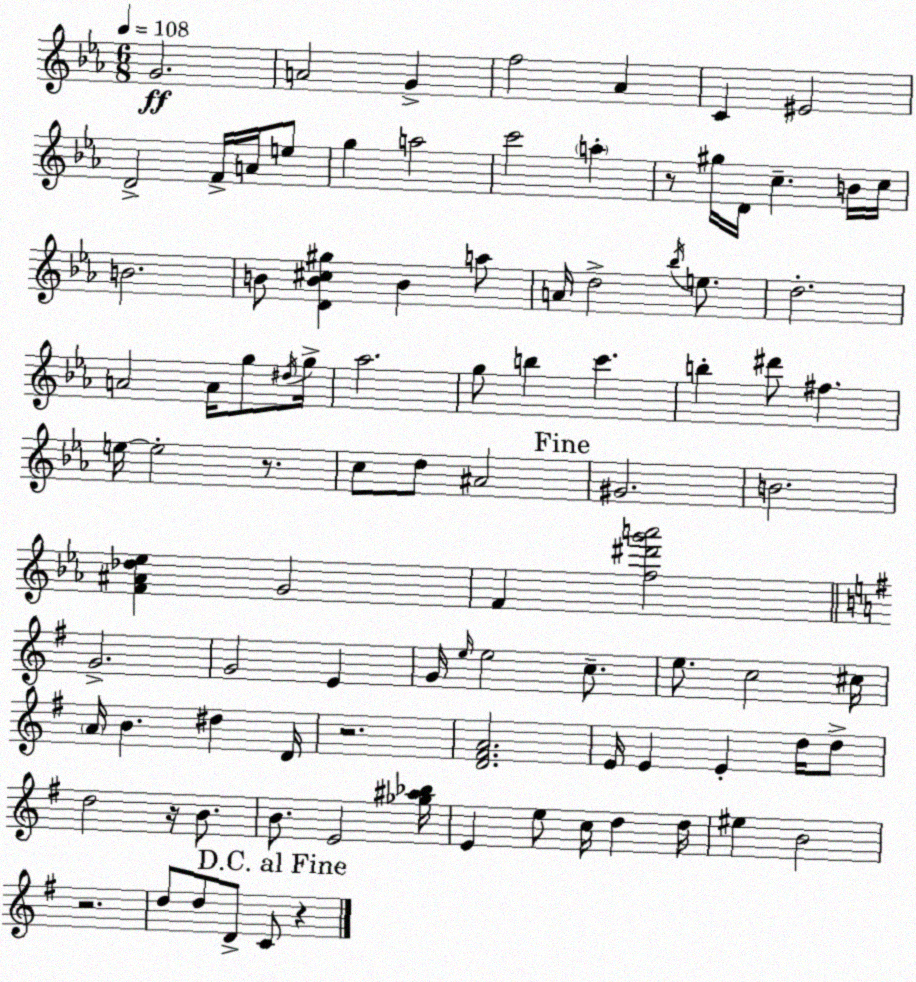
X:1
T:
M:6/8
L:1/8
Q:1/4=108
K:Eb
!ff!G6 | =A4 !accent!G2 | f4 A2 | C2 ^E4 |
!accent!D4 !accent!F/2 =A/2 =e | g2 =a4 | c'4 .=a2 | z ^g/2 D/2 !tenuto!c3 =B/2 c/2 |
=B6 | =B [D=B^c^g]2 =B2 =a | =A/2 !accent!d4 {/b/2} =e3/2 | .d6 |
=A4 =A/2 g {/^d/2} !accent!g/2 | a6 | g =b2 c'3 | .=b2 ^d' ^f3 |
=e/2- .=e4 z3/2 | c d ^A4 "^Fine"| ^G6 | =B6 |
[F^A_de]2 G4 | F2 [f^d'g'=a']4 ||
K:G
!accent!G6 | G4 E2 | G/2 {e/2} e4 !tenuto!c3/2 | e3/2 c4 ^c/2 |
A/2 B3 ^d2 =D/2 | z6 | [DFA]6 | E/2 E2 .E2 d/2 !accent!d |
d4 z/2 B3/2 | B3/2 E4 [_g^a_b]/2 | E2 e c/2 d2 d/2 | ^e2 B4 |
z6 | d d !accent!D C z2 "^D.C. al Fine"|]